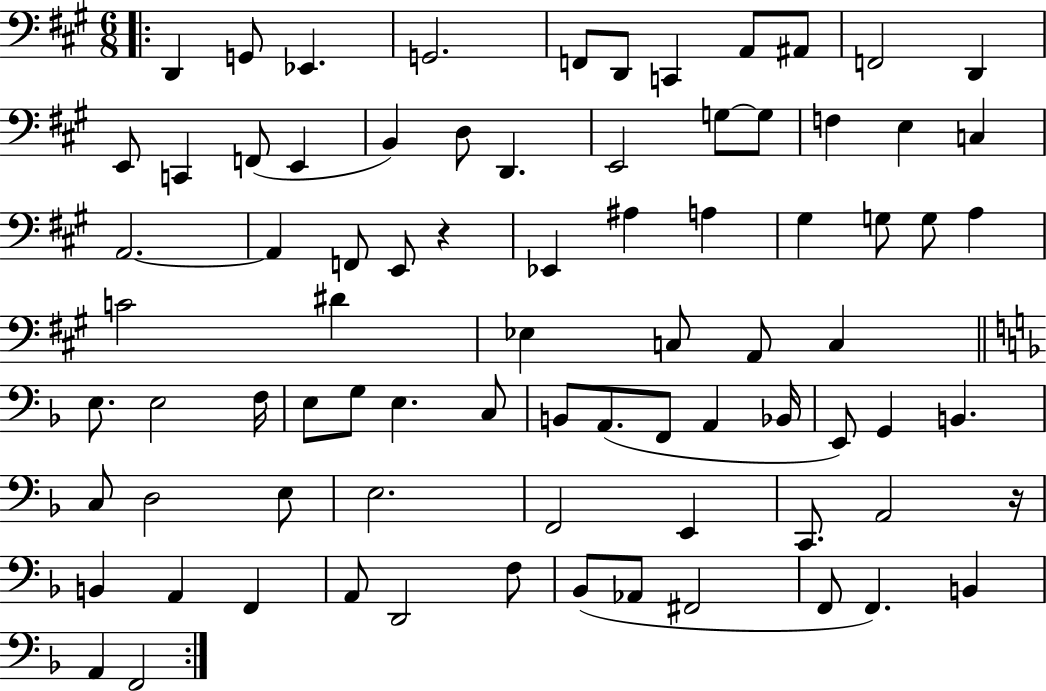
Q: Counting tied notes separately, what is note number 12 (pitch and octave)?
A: E2